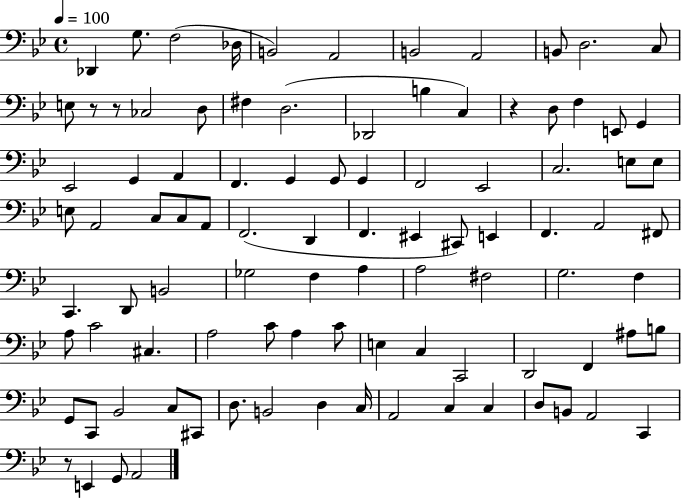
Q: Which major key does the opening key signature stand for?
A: Bb major